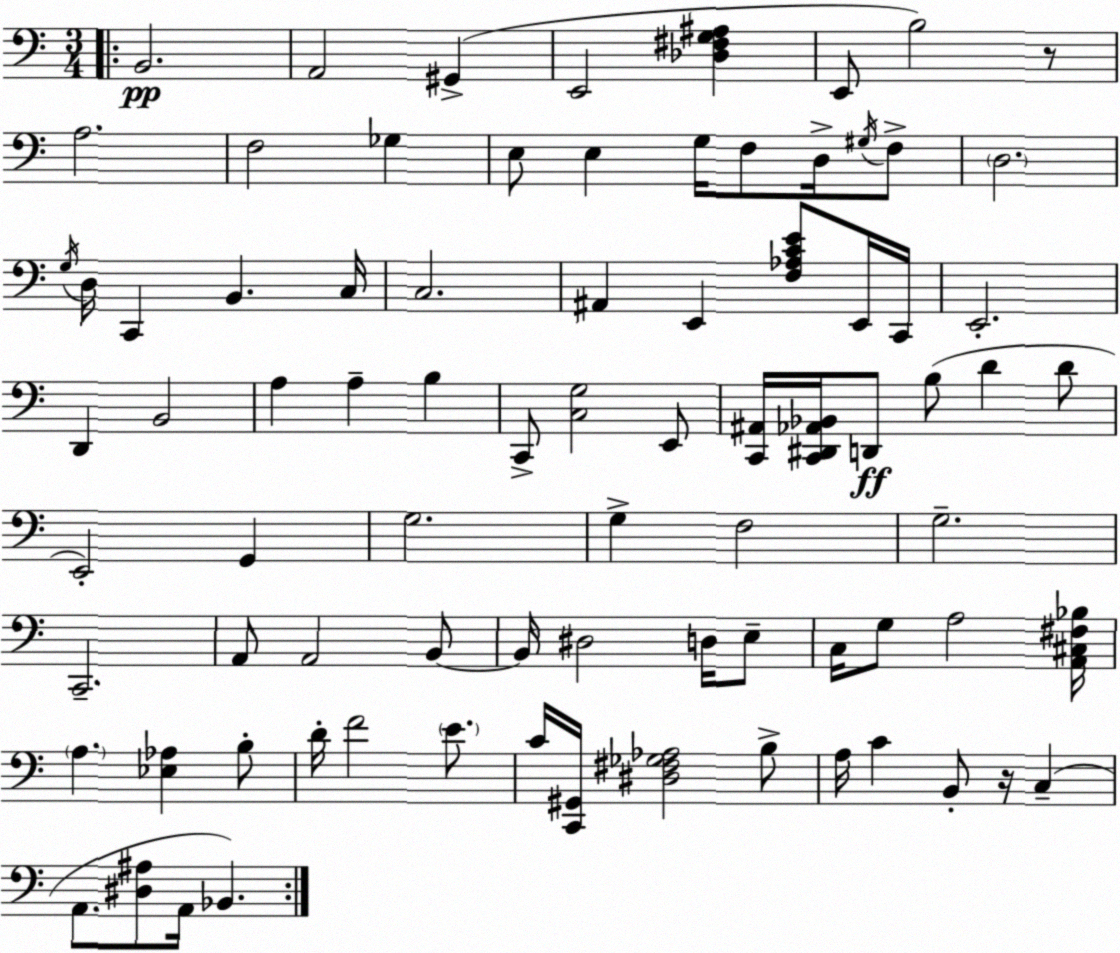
X:1
T:
M:3/4
L:1/8
K:C clef=bass
|: !pp!B,,6 | A,,4 (!accent!^G,,2 | E,,4 [_D,^F,G,^A,]2 | E,, B,4) z |
A,6 | F,4 _G,2 | E, E,2 G,/2 F, !accent!D,/2 {/^G,/2} !accent!F, | D,6 |
{/G,/2} D,/2 C,,2 B,,3 C,/2 | C,6 | ^A,,2 E,,2 [F,_A,CE] E,,/2 C,,/2 | .E,,6 |
D,,2 B,,4 | A,2 !tenuto!A,2 B,2 | !accent!C,, [C,G,]4 E,, | [C,,^A,,]/2 [C,,^D,,_A,,_B,,]/2 !ff!=D,, (=B, =D2 =D |
.E,,4) G,,2 | G,6 | !accent!G,2 F,4 | !tenuto!G,6 |
!tenuto!C,,6 | A,, A,,4 B,,- | B,,/2 ^D,4 =D,/2 !tenuto!E, | C,/2 G, A,4 [A,,^C,^F,_B,]/2 |
A,3 [_E,_A,]2 .B, | .D/2 F4 E3/2 | C/2 [C,,^G,,]/2 [^D,^F,_G,_A,]4 !accent!B, | A,/2 C2 .B,, z/2 (!tenuto!C,2 |
A,,3/2 [^D,^A,] =A,,/2 _B,,3) :|